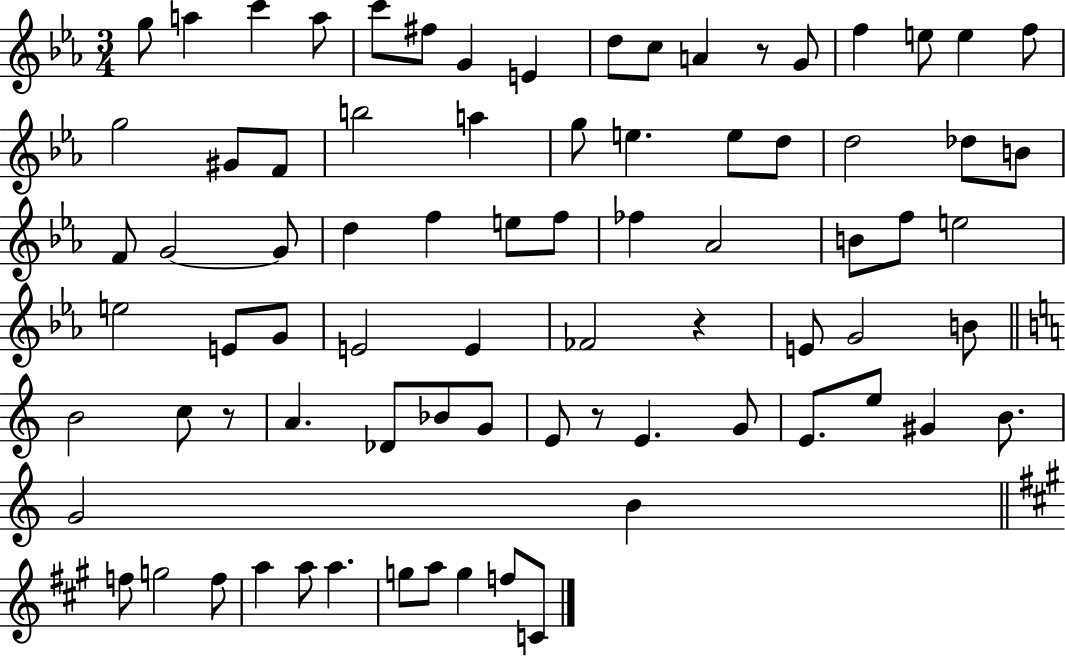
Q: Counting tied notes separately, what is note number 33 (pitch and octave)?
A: F5